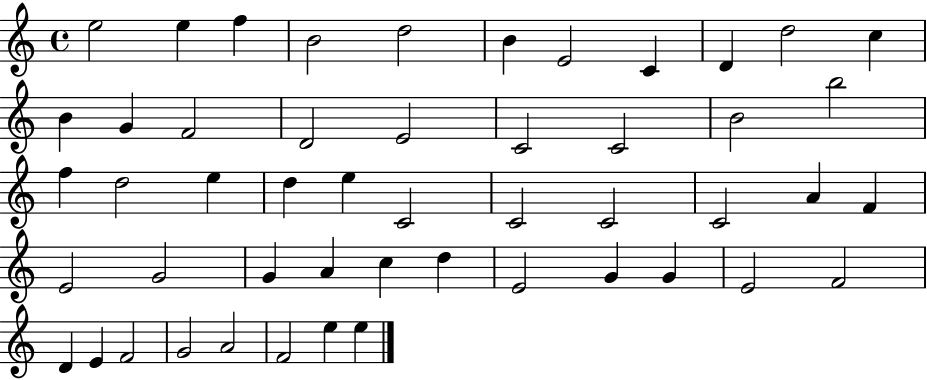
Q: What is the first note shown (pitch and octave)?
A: E5